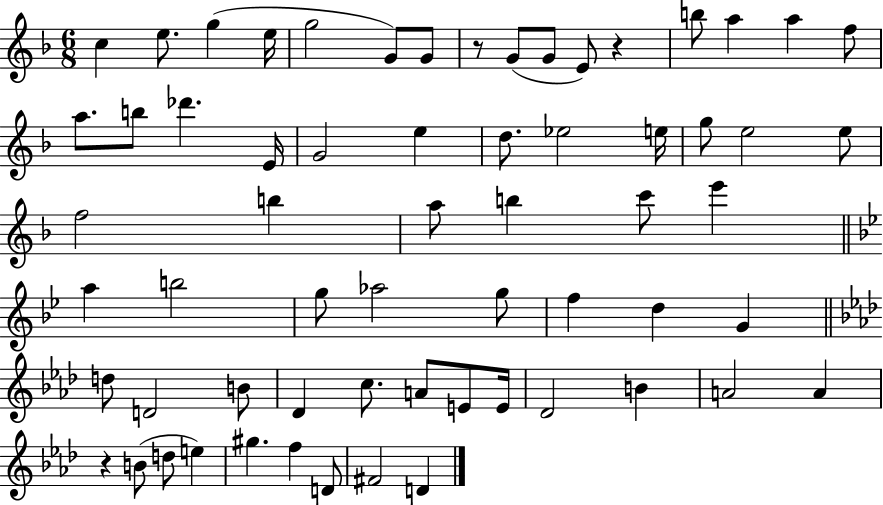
{
  \clef treble
  \numericTimeSignature
  \time 6/8
  \key f \major
  c''4 e''8. g''4( e''16 | g''2 g'8) g'8 | r8 g'8( g'8 e'8) r4 | b''8 a''4 a''4 f''8 | \break a''8. b''8 des'''4. e'16 | g'2 e''4 | d''8. ees''2 e''16 | g''8 e''2 e''8 | \break f''2 b''4 | a''8 b''4 c'''8 e'''4 | \bar "||" \break \key g \minor a''4 b''2 | g''8 aes''2 g''8 | f''4 d''4 g'4 | \bar "||" \break \key aes \major d''8 d'2 b'8 | des'4 c''8. a'8 e'8 e'16 | des'2 b'4 | a'2 a'4 | \break r4 b'8( d''8 e''4) | gis''4. f''4 d'8 | fis'2 d'4 | \bar "|."
}